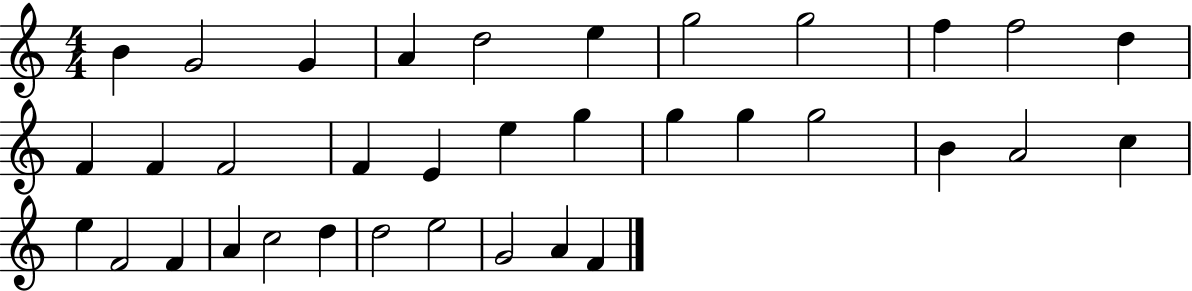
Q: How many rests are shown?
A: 0